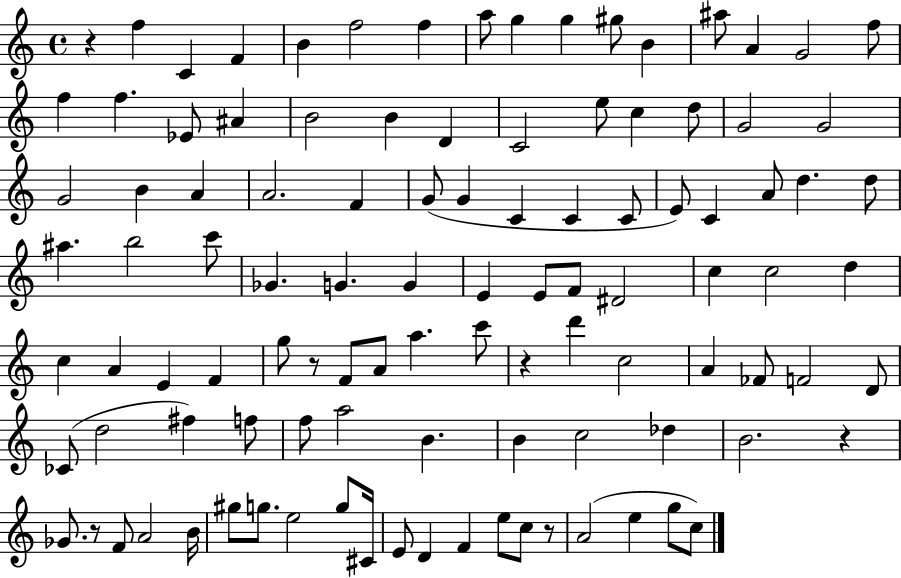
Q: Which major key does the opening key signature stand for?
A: C major